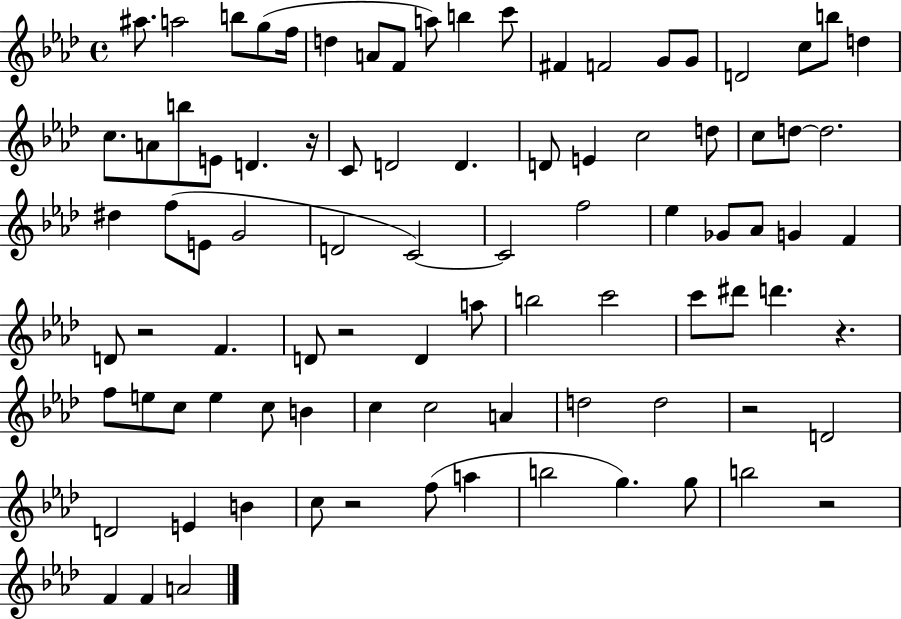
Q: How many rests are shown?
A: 7